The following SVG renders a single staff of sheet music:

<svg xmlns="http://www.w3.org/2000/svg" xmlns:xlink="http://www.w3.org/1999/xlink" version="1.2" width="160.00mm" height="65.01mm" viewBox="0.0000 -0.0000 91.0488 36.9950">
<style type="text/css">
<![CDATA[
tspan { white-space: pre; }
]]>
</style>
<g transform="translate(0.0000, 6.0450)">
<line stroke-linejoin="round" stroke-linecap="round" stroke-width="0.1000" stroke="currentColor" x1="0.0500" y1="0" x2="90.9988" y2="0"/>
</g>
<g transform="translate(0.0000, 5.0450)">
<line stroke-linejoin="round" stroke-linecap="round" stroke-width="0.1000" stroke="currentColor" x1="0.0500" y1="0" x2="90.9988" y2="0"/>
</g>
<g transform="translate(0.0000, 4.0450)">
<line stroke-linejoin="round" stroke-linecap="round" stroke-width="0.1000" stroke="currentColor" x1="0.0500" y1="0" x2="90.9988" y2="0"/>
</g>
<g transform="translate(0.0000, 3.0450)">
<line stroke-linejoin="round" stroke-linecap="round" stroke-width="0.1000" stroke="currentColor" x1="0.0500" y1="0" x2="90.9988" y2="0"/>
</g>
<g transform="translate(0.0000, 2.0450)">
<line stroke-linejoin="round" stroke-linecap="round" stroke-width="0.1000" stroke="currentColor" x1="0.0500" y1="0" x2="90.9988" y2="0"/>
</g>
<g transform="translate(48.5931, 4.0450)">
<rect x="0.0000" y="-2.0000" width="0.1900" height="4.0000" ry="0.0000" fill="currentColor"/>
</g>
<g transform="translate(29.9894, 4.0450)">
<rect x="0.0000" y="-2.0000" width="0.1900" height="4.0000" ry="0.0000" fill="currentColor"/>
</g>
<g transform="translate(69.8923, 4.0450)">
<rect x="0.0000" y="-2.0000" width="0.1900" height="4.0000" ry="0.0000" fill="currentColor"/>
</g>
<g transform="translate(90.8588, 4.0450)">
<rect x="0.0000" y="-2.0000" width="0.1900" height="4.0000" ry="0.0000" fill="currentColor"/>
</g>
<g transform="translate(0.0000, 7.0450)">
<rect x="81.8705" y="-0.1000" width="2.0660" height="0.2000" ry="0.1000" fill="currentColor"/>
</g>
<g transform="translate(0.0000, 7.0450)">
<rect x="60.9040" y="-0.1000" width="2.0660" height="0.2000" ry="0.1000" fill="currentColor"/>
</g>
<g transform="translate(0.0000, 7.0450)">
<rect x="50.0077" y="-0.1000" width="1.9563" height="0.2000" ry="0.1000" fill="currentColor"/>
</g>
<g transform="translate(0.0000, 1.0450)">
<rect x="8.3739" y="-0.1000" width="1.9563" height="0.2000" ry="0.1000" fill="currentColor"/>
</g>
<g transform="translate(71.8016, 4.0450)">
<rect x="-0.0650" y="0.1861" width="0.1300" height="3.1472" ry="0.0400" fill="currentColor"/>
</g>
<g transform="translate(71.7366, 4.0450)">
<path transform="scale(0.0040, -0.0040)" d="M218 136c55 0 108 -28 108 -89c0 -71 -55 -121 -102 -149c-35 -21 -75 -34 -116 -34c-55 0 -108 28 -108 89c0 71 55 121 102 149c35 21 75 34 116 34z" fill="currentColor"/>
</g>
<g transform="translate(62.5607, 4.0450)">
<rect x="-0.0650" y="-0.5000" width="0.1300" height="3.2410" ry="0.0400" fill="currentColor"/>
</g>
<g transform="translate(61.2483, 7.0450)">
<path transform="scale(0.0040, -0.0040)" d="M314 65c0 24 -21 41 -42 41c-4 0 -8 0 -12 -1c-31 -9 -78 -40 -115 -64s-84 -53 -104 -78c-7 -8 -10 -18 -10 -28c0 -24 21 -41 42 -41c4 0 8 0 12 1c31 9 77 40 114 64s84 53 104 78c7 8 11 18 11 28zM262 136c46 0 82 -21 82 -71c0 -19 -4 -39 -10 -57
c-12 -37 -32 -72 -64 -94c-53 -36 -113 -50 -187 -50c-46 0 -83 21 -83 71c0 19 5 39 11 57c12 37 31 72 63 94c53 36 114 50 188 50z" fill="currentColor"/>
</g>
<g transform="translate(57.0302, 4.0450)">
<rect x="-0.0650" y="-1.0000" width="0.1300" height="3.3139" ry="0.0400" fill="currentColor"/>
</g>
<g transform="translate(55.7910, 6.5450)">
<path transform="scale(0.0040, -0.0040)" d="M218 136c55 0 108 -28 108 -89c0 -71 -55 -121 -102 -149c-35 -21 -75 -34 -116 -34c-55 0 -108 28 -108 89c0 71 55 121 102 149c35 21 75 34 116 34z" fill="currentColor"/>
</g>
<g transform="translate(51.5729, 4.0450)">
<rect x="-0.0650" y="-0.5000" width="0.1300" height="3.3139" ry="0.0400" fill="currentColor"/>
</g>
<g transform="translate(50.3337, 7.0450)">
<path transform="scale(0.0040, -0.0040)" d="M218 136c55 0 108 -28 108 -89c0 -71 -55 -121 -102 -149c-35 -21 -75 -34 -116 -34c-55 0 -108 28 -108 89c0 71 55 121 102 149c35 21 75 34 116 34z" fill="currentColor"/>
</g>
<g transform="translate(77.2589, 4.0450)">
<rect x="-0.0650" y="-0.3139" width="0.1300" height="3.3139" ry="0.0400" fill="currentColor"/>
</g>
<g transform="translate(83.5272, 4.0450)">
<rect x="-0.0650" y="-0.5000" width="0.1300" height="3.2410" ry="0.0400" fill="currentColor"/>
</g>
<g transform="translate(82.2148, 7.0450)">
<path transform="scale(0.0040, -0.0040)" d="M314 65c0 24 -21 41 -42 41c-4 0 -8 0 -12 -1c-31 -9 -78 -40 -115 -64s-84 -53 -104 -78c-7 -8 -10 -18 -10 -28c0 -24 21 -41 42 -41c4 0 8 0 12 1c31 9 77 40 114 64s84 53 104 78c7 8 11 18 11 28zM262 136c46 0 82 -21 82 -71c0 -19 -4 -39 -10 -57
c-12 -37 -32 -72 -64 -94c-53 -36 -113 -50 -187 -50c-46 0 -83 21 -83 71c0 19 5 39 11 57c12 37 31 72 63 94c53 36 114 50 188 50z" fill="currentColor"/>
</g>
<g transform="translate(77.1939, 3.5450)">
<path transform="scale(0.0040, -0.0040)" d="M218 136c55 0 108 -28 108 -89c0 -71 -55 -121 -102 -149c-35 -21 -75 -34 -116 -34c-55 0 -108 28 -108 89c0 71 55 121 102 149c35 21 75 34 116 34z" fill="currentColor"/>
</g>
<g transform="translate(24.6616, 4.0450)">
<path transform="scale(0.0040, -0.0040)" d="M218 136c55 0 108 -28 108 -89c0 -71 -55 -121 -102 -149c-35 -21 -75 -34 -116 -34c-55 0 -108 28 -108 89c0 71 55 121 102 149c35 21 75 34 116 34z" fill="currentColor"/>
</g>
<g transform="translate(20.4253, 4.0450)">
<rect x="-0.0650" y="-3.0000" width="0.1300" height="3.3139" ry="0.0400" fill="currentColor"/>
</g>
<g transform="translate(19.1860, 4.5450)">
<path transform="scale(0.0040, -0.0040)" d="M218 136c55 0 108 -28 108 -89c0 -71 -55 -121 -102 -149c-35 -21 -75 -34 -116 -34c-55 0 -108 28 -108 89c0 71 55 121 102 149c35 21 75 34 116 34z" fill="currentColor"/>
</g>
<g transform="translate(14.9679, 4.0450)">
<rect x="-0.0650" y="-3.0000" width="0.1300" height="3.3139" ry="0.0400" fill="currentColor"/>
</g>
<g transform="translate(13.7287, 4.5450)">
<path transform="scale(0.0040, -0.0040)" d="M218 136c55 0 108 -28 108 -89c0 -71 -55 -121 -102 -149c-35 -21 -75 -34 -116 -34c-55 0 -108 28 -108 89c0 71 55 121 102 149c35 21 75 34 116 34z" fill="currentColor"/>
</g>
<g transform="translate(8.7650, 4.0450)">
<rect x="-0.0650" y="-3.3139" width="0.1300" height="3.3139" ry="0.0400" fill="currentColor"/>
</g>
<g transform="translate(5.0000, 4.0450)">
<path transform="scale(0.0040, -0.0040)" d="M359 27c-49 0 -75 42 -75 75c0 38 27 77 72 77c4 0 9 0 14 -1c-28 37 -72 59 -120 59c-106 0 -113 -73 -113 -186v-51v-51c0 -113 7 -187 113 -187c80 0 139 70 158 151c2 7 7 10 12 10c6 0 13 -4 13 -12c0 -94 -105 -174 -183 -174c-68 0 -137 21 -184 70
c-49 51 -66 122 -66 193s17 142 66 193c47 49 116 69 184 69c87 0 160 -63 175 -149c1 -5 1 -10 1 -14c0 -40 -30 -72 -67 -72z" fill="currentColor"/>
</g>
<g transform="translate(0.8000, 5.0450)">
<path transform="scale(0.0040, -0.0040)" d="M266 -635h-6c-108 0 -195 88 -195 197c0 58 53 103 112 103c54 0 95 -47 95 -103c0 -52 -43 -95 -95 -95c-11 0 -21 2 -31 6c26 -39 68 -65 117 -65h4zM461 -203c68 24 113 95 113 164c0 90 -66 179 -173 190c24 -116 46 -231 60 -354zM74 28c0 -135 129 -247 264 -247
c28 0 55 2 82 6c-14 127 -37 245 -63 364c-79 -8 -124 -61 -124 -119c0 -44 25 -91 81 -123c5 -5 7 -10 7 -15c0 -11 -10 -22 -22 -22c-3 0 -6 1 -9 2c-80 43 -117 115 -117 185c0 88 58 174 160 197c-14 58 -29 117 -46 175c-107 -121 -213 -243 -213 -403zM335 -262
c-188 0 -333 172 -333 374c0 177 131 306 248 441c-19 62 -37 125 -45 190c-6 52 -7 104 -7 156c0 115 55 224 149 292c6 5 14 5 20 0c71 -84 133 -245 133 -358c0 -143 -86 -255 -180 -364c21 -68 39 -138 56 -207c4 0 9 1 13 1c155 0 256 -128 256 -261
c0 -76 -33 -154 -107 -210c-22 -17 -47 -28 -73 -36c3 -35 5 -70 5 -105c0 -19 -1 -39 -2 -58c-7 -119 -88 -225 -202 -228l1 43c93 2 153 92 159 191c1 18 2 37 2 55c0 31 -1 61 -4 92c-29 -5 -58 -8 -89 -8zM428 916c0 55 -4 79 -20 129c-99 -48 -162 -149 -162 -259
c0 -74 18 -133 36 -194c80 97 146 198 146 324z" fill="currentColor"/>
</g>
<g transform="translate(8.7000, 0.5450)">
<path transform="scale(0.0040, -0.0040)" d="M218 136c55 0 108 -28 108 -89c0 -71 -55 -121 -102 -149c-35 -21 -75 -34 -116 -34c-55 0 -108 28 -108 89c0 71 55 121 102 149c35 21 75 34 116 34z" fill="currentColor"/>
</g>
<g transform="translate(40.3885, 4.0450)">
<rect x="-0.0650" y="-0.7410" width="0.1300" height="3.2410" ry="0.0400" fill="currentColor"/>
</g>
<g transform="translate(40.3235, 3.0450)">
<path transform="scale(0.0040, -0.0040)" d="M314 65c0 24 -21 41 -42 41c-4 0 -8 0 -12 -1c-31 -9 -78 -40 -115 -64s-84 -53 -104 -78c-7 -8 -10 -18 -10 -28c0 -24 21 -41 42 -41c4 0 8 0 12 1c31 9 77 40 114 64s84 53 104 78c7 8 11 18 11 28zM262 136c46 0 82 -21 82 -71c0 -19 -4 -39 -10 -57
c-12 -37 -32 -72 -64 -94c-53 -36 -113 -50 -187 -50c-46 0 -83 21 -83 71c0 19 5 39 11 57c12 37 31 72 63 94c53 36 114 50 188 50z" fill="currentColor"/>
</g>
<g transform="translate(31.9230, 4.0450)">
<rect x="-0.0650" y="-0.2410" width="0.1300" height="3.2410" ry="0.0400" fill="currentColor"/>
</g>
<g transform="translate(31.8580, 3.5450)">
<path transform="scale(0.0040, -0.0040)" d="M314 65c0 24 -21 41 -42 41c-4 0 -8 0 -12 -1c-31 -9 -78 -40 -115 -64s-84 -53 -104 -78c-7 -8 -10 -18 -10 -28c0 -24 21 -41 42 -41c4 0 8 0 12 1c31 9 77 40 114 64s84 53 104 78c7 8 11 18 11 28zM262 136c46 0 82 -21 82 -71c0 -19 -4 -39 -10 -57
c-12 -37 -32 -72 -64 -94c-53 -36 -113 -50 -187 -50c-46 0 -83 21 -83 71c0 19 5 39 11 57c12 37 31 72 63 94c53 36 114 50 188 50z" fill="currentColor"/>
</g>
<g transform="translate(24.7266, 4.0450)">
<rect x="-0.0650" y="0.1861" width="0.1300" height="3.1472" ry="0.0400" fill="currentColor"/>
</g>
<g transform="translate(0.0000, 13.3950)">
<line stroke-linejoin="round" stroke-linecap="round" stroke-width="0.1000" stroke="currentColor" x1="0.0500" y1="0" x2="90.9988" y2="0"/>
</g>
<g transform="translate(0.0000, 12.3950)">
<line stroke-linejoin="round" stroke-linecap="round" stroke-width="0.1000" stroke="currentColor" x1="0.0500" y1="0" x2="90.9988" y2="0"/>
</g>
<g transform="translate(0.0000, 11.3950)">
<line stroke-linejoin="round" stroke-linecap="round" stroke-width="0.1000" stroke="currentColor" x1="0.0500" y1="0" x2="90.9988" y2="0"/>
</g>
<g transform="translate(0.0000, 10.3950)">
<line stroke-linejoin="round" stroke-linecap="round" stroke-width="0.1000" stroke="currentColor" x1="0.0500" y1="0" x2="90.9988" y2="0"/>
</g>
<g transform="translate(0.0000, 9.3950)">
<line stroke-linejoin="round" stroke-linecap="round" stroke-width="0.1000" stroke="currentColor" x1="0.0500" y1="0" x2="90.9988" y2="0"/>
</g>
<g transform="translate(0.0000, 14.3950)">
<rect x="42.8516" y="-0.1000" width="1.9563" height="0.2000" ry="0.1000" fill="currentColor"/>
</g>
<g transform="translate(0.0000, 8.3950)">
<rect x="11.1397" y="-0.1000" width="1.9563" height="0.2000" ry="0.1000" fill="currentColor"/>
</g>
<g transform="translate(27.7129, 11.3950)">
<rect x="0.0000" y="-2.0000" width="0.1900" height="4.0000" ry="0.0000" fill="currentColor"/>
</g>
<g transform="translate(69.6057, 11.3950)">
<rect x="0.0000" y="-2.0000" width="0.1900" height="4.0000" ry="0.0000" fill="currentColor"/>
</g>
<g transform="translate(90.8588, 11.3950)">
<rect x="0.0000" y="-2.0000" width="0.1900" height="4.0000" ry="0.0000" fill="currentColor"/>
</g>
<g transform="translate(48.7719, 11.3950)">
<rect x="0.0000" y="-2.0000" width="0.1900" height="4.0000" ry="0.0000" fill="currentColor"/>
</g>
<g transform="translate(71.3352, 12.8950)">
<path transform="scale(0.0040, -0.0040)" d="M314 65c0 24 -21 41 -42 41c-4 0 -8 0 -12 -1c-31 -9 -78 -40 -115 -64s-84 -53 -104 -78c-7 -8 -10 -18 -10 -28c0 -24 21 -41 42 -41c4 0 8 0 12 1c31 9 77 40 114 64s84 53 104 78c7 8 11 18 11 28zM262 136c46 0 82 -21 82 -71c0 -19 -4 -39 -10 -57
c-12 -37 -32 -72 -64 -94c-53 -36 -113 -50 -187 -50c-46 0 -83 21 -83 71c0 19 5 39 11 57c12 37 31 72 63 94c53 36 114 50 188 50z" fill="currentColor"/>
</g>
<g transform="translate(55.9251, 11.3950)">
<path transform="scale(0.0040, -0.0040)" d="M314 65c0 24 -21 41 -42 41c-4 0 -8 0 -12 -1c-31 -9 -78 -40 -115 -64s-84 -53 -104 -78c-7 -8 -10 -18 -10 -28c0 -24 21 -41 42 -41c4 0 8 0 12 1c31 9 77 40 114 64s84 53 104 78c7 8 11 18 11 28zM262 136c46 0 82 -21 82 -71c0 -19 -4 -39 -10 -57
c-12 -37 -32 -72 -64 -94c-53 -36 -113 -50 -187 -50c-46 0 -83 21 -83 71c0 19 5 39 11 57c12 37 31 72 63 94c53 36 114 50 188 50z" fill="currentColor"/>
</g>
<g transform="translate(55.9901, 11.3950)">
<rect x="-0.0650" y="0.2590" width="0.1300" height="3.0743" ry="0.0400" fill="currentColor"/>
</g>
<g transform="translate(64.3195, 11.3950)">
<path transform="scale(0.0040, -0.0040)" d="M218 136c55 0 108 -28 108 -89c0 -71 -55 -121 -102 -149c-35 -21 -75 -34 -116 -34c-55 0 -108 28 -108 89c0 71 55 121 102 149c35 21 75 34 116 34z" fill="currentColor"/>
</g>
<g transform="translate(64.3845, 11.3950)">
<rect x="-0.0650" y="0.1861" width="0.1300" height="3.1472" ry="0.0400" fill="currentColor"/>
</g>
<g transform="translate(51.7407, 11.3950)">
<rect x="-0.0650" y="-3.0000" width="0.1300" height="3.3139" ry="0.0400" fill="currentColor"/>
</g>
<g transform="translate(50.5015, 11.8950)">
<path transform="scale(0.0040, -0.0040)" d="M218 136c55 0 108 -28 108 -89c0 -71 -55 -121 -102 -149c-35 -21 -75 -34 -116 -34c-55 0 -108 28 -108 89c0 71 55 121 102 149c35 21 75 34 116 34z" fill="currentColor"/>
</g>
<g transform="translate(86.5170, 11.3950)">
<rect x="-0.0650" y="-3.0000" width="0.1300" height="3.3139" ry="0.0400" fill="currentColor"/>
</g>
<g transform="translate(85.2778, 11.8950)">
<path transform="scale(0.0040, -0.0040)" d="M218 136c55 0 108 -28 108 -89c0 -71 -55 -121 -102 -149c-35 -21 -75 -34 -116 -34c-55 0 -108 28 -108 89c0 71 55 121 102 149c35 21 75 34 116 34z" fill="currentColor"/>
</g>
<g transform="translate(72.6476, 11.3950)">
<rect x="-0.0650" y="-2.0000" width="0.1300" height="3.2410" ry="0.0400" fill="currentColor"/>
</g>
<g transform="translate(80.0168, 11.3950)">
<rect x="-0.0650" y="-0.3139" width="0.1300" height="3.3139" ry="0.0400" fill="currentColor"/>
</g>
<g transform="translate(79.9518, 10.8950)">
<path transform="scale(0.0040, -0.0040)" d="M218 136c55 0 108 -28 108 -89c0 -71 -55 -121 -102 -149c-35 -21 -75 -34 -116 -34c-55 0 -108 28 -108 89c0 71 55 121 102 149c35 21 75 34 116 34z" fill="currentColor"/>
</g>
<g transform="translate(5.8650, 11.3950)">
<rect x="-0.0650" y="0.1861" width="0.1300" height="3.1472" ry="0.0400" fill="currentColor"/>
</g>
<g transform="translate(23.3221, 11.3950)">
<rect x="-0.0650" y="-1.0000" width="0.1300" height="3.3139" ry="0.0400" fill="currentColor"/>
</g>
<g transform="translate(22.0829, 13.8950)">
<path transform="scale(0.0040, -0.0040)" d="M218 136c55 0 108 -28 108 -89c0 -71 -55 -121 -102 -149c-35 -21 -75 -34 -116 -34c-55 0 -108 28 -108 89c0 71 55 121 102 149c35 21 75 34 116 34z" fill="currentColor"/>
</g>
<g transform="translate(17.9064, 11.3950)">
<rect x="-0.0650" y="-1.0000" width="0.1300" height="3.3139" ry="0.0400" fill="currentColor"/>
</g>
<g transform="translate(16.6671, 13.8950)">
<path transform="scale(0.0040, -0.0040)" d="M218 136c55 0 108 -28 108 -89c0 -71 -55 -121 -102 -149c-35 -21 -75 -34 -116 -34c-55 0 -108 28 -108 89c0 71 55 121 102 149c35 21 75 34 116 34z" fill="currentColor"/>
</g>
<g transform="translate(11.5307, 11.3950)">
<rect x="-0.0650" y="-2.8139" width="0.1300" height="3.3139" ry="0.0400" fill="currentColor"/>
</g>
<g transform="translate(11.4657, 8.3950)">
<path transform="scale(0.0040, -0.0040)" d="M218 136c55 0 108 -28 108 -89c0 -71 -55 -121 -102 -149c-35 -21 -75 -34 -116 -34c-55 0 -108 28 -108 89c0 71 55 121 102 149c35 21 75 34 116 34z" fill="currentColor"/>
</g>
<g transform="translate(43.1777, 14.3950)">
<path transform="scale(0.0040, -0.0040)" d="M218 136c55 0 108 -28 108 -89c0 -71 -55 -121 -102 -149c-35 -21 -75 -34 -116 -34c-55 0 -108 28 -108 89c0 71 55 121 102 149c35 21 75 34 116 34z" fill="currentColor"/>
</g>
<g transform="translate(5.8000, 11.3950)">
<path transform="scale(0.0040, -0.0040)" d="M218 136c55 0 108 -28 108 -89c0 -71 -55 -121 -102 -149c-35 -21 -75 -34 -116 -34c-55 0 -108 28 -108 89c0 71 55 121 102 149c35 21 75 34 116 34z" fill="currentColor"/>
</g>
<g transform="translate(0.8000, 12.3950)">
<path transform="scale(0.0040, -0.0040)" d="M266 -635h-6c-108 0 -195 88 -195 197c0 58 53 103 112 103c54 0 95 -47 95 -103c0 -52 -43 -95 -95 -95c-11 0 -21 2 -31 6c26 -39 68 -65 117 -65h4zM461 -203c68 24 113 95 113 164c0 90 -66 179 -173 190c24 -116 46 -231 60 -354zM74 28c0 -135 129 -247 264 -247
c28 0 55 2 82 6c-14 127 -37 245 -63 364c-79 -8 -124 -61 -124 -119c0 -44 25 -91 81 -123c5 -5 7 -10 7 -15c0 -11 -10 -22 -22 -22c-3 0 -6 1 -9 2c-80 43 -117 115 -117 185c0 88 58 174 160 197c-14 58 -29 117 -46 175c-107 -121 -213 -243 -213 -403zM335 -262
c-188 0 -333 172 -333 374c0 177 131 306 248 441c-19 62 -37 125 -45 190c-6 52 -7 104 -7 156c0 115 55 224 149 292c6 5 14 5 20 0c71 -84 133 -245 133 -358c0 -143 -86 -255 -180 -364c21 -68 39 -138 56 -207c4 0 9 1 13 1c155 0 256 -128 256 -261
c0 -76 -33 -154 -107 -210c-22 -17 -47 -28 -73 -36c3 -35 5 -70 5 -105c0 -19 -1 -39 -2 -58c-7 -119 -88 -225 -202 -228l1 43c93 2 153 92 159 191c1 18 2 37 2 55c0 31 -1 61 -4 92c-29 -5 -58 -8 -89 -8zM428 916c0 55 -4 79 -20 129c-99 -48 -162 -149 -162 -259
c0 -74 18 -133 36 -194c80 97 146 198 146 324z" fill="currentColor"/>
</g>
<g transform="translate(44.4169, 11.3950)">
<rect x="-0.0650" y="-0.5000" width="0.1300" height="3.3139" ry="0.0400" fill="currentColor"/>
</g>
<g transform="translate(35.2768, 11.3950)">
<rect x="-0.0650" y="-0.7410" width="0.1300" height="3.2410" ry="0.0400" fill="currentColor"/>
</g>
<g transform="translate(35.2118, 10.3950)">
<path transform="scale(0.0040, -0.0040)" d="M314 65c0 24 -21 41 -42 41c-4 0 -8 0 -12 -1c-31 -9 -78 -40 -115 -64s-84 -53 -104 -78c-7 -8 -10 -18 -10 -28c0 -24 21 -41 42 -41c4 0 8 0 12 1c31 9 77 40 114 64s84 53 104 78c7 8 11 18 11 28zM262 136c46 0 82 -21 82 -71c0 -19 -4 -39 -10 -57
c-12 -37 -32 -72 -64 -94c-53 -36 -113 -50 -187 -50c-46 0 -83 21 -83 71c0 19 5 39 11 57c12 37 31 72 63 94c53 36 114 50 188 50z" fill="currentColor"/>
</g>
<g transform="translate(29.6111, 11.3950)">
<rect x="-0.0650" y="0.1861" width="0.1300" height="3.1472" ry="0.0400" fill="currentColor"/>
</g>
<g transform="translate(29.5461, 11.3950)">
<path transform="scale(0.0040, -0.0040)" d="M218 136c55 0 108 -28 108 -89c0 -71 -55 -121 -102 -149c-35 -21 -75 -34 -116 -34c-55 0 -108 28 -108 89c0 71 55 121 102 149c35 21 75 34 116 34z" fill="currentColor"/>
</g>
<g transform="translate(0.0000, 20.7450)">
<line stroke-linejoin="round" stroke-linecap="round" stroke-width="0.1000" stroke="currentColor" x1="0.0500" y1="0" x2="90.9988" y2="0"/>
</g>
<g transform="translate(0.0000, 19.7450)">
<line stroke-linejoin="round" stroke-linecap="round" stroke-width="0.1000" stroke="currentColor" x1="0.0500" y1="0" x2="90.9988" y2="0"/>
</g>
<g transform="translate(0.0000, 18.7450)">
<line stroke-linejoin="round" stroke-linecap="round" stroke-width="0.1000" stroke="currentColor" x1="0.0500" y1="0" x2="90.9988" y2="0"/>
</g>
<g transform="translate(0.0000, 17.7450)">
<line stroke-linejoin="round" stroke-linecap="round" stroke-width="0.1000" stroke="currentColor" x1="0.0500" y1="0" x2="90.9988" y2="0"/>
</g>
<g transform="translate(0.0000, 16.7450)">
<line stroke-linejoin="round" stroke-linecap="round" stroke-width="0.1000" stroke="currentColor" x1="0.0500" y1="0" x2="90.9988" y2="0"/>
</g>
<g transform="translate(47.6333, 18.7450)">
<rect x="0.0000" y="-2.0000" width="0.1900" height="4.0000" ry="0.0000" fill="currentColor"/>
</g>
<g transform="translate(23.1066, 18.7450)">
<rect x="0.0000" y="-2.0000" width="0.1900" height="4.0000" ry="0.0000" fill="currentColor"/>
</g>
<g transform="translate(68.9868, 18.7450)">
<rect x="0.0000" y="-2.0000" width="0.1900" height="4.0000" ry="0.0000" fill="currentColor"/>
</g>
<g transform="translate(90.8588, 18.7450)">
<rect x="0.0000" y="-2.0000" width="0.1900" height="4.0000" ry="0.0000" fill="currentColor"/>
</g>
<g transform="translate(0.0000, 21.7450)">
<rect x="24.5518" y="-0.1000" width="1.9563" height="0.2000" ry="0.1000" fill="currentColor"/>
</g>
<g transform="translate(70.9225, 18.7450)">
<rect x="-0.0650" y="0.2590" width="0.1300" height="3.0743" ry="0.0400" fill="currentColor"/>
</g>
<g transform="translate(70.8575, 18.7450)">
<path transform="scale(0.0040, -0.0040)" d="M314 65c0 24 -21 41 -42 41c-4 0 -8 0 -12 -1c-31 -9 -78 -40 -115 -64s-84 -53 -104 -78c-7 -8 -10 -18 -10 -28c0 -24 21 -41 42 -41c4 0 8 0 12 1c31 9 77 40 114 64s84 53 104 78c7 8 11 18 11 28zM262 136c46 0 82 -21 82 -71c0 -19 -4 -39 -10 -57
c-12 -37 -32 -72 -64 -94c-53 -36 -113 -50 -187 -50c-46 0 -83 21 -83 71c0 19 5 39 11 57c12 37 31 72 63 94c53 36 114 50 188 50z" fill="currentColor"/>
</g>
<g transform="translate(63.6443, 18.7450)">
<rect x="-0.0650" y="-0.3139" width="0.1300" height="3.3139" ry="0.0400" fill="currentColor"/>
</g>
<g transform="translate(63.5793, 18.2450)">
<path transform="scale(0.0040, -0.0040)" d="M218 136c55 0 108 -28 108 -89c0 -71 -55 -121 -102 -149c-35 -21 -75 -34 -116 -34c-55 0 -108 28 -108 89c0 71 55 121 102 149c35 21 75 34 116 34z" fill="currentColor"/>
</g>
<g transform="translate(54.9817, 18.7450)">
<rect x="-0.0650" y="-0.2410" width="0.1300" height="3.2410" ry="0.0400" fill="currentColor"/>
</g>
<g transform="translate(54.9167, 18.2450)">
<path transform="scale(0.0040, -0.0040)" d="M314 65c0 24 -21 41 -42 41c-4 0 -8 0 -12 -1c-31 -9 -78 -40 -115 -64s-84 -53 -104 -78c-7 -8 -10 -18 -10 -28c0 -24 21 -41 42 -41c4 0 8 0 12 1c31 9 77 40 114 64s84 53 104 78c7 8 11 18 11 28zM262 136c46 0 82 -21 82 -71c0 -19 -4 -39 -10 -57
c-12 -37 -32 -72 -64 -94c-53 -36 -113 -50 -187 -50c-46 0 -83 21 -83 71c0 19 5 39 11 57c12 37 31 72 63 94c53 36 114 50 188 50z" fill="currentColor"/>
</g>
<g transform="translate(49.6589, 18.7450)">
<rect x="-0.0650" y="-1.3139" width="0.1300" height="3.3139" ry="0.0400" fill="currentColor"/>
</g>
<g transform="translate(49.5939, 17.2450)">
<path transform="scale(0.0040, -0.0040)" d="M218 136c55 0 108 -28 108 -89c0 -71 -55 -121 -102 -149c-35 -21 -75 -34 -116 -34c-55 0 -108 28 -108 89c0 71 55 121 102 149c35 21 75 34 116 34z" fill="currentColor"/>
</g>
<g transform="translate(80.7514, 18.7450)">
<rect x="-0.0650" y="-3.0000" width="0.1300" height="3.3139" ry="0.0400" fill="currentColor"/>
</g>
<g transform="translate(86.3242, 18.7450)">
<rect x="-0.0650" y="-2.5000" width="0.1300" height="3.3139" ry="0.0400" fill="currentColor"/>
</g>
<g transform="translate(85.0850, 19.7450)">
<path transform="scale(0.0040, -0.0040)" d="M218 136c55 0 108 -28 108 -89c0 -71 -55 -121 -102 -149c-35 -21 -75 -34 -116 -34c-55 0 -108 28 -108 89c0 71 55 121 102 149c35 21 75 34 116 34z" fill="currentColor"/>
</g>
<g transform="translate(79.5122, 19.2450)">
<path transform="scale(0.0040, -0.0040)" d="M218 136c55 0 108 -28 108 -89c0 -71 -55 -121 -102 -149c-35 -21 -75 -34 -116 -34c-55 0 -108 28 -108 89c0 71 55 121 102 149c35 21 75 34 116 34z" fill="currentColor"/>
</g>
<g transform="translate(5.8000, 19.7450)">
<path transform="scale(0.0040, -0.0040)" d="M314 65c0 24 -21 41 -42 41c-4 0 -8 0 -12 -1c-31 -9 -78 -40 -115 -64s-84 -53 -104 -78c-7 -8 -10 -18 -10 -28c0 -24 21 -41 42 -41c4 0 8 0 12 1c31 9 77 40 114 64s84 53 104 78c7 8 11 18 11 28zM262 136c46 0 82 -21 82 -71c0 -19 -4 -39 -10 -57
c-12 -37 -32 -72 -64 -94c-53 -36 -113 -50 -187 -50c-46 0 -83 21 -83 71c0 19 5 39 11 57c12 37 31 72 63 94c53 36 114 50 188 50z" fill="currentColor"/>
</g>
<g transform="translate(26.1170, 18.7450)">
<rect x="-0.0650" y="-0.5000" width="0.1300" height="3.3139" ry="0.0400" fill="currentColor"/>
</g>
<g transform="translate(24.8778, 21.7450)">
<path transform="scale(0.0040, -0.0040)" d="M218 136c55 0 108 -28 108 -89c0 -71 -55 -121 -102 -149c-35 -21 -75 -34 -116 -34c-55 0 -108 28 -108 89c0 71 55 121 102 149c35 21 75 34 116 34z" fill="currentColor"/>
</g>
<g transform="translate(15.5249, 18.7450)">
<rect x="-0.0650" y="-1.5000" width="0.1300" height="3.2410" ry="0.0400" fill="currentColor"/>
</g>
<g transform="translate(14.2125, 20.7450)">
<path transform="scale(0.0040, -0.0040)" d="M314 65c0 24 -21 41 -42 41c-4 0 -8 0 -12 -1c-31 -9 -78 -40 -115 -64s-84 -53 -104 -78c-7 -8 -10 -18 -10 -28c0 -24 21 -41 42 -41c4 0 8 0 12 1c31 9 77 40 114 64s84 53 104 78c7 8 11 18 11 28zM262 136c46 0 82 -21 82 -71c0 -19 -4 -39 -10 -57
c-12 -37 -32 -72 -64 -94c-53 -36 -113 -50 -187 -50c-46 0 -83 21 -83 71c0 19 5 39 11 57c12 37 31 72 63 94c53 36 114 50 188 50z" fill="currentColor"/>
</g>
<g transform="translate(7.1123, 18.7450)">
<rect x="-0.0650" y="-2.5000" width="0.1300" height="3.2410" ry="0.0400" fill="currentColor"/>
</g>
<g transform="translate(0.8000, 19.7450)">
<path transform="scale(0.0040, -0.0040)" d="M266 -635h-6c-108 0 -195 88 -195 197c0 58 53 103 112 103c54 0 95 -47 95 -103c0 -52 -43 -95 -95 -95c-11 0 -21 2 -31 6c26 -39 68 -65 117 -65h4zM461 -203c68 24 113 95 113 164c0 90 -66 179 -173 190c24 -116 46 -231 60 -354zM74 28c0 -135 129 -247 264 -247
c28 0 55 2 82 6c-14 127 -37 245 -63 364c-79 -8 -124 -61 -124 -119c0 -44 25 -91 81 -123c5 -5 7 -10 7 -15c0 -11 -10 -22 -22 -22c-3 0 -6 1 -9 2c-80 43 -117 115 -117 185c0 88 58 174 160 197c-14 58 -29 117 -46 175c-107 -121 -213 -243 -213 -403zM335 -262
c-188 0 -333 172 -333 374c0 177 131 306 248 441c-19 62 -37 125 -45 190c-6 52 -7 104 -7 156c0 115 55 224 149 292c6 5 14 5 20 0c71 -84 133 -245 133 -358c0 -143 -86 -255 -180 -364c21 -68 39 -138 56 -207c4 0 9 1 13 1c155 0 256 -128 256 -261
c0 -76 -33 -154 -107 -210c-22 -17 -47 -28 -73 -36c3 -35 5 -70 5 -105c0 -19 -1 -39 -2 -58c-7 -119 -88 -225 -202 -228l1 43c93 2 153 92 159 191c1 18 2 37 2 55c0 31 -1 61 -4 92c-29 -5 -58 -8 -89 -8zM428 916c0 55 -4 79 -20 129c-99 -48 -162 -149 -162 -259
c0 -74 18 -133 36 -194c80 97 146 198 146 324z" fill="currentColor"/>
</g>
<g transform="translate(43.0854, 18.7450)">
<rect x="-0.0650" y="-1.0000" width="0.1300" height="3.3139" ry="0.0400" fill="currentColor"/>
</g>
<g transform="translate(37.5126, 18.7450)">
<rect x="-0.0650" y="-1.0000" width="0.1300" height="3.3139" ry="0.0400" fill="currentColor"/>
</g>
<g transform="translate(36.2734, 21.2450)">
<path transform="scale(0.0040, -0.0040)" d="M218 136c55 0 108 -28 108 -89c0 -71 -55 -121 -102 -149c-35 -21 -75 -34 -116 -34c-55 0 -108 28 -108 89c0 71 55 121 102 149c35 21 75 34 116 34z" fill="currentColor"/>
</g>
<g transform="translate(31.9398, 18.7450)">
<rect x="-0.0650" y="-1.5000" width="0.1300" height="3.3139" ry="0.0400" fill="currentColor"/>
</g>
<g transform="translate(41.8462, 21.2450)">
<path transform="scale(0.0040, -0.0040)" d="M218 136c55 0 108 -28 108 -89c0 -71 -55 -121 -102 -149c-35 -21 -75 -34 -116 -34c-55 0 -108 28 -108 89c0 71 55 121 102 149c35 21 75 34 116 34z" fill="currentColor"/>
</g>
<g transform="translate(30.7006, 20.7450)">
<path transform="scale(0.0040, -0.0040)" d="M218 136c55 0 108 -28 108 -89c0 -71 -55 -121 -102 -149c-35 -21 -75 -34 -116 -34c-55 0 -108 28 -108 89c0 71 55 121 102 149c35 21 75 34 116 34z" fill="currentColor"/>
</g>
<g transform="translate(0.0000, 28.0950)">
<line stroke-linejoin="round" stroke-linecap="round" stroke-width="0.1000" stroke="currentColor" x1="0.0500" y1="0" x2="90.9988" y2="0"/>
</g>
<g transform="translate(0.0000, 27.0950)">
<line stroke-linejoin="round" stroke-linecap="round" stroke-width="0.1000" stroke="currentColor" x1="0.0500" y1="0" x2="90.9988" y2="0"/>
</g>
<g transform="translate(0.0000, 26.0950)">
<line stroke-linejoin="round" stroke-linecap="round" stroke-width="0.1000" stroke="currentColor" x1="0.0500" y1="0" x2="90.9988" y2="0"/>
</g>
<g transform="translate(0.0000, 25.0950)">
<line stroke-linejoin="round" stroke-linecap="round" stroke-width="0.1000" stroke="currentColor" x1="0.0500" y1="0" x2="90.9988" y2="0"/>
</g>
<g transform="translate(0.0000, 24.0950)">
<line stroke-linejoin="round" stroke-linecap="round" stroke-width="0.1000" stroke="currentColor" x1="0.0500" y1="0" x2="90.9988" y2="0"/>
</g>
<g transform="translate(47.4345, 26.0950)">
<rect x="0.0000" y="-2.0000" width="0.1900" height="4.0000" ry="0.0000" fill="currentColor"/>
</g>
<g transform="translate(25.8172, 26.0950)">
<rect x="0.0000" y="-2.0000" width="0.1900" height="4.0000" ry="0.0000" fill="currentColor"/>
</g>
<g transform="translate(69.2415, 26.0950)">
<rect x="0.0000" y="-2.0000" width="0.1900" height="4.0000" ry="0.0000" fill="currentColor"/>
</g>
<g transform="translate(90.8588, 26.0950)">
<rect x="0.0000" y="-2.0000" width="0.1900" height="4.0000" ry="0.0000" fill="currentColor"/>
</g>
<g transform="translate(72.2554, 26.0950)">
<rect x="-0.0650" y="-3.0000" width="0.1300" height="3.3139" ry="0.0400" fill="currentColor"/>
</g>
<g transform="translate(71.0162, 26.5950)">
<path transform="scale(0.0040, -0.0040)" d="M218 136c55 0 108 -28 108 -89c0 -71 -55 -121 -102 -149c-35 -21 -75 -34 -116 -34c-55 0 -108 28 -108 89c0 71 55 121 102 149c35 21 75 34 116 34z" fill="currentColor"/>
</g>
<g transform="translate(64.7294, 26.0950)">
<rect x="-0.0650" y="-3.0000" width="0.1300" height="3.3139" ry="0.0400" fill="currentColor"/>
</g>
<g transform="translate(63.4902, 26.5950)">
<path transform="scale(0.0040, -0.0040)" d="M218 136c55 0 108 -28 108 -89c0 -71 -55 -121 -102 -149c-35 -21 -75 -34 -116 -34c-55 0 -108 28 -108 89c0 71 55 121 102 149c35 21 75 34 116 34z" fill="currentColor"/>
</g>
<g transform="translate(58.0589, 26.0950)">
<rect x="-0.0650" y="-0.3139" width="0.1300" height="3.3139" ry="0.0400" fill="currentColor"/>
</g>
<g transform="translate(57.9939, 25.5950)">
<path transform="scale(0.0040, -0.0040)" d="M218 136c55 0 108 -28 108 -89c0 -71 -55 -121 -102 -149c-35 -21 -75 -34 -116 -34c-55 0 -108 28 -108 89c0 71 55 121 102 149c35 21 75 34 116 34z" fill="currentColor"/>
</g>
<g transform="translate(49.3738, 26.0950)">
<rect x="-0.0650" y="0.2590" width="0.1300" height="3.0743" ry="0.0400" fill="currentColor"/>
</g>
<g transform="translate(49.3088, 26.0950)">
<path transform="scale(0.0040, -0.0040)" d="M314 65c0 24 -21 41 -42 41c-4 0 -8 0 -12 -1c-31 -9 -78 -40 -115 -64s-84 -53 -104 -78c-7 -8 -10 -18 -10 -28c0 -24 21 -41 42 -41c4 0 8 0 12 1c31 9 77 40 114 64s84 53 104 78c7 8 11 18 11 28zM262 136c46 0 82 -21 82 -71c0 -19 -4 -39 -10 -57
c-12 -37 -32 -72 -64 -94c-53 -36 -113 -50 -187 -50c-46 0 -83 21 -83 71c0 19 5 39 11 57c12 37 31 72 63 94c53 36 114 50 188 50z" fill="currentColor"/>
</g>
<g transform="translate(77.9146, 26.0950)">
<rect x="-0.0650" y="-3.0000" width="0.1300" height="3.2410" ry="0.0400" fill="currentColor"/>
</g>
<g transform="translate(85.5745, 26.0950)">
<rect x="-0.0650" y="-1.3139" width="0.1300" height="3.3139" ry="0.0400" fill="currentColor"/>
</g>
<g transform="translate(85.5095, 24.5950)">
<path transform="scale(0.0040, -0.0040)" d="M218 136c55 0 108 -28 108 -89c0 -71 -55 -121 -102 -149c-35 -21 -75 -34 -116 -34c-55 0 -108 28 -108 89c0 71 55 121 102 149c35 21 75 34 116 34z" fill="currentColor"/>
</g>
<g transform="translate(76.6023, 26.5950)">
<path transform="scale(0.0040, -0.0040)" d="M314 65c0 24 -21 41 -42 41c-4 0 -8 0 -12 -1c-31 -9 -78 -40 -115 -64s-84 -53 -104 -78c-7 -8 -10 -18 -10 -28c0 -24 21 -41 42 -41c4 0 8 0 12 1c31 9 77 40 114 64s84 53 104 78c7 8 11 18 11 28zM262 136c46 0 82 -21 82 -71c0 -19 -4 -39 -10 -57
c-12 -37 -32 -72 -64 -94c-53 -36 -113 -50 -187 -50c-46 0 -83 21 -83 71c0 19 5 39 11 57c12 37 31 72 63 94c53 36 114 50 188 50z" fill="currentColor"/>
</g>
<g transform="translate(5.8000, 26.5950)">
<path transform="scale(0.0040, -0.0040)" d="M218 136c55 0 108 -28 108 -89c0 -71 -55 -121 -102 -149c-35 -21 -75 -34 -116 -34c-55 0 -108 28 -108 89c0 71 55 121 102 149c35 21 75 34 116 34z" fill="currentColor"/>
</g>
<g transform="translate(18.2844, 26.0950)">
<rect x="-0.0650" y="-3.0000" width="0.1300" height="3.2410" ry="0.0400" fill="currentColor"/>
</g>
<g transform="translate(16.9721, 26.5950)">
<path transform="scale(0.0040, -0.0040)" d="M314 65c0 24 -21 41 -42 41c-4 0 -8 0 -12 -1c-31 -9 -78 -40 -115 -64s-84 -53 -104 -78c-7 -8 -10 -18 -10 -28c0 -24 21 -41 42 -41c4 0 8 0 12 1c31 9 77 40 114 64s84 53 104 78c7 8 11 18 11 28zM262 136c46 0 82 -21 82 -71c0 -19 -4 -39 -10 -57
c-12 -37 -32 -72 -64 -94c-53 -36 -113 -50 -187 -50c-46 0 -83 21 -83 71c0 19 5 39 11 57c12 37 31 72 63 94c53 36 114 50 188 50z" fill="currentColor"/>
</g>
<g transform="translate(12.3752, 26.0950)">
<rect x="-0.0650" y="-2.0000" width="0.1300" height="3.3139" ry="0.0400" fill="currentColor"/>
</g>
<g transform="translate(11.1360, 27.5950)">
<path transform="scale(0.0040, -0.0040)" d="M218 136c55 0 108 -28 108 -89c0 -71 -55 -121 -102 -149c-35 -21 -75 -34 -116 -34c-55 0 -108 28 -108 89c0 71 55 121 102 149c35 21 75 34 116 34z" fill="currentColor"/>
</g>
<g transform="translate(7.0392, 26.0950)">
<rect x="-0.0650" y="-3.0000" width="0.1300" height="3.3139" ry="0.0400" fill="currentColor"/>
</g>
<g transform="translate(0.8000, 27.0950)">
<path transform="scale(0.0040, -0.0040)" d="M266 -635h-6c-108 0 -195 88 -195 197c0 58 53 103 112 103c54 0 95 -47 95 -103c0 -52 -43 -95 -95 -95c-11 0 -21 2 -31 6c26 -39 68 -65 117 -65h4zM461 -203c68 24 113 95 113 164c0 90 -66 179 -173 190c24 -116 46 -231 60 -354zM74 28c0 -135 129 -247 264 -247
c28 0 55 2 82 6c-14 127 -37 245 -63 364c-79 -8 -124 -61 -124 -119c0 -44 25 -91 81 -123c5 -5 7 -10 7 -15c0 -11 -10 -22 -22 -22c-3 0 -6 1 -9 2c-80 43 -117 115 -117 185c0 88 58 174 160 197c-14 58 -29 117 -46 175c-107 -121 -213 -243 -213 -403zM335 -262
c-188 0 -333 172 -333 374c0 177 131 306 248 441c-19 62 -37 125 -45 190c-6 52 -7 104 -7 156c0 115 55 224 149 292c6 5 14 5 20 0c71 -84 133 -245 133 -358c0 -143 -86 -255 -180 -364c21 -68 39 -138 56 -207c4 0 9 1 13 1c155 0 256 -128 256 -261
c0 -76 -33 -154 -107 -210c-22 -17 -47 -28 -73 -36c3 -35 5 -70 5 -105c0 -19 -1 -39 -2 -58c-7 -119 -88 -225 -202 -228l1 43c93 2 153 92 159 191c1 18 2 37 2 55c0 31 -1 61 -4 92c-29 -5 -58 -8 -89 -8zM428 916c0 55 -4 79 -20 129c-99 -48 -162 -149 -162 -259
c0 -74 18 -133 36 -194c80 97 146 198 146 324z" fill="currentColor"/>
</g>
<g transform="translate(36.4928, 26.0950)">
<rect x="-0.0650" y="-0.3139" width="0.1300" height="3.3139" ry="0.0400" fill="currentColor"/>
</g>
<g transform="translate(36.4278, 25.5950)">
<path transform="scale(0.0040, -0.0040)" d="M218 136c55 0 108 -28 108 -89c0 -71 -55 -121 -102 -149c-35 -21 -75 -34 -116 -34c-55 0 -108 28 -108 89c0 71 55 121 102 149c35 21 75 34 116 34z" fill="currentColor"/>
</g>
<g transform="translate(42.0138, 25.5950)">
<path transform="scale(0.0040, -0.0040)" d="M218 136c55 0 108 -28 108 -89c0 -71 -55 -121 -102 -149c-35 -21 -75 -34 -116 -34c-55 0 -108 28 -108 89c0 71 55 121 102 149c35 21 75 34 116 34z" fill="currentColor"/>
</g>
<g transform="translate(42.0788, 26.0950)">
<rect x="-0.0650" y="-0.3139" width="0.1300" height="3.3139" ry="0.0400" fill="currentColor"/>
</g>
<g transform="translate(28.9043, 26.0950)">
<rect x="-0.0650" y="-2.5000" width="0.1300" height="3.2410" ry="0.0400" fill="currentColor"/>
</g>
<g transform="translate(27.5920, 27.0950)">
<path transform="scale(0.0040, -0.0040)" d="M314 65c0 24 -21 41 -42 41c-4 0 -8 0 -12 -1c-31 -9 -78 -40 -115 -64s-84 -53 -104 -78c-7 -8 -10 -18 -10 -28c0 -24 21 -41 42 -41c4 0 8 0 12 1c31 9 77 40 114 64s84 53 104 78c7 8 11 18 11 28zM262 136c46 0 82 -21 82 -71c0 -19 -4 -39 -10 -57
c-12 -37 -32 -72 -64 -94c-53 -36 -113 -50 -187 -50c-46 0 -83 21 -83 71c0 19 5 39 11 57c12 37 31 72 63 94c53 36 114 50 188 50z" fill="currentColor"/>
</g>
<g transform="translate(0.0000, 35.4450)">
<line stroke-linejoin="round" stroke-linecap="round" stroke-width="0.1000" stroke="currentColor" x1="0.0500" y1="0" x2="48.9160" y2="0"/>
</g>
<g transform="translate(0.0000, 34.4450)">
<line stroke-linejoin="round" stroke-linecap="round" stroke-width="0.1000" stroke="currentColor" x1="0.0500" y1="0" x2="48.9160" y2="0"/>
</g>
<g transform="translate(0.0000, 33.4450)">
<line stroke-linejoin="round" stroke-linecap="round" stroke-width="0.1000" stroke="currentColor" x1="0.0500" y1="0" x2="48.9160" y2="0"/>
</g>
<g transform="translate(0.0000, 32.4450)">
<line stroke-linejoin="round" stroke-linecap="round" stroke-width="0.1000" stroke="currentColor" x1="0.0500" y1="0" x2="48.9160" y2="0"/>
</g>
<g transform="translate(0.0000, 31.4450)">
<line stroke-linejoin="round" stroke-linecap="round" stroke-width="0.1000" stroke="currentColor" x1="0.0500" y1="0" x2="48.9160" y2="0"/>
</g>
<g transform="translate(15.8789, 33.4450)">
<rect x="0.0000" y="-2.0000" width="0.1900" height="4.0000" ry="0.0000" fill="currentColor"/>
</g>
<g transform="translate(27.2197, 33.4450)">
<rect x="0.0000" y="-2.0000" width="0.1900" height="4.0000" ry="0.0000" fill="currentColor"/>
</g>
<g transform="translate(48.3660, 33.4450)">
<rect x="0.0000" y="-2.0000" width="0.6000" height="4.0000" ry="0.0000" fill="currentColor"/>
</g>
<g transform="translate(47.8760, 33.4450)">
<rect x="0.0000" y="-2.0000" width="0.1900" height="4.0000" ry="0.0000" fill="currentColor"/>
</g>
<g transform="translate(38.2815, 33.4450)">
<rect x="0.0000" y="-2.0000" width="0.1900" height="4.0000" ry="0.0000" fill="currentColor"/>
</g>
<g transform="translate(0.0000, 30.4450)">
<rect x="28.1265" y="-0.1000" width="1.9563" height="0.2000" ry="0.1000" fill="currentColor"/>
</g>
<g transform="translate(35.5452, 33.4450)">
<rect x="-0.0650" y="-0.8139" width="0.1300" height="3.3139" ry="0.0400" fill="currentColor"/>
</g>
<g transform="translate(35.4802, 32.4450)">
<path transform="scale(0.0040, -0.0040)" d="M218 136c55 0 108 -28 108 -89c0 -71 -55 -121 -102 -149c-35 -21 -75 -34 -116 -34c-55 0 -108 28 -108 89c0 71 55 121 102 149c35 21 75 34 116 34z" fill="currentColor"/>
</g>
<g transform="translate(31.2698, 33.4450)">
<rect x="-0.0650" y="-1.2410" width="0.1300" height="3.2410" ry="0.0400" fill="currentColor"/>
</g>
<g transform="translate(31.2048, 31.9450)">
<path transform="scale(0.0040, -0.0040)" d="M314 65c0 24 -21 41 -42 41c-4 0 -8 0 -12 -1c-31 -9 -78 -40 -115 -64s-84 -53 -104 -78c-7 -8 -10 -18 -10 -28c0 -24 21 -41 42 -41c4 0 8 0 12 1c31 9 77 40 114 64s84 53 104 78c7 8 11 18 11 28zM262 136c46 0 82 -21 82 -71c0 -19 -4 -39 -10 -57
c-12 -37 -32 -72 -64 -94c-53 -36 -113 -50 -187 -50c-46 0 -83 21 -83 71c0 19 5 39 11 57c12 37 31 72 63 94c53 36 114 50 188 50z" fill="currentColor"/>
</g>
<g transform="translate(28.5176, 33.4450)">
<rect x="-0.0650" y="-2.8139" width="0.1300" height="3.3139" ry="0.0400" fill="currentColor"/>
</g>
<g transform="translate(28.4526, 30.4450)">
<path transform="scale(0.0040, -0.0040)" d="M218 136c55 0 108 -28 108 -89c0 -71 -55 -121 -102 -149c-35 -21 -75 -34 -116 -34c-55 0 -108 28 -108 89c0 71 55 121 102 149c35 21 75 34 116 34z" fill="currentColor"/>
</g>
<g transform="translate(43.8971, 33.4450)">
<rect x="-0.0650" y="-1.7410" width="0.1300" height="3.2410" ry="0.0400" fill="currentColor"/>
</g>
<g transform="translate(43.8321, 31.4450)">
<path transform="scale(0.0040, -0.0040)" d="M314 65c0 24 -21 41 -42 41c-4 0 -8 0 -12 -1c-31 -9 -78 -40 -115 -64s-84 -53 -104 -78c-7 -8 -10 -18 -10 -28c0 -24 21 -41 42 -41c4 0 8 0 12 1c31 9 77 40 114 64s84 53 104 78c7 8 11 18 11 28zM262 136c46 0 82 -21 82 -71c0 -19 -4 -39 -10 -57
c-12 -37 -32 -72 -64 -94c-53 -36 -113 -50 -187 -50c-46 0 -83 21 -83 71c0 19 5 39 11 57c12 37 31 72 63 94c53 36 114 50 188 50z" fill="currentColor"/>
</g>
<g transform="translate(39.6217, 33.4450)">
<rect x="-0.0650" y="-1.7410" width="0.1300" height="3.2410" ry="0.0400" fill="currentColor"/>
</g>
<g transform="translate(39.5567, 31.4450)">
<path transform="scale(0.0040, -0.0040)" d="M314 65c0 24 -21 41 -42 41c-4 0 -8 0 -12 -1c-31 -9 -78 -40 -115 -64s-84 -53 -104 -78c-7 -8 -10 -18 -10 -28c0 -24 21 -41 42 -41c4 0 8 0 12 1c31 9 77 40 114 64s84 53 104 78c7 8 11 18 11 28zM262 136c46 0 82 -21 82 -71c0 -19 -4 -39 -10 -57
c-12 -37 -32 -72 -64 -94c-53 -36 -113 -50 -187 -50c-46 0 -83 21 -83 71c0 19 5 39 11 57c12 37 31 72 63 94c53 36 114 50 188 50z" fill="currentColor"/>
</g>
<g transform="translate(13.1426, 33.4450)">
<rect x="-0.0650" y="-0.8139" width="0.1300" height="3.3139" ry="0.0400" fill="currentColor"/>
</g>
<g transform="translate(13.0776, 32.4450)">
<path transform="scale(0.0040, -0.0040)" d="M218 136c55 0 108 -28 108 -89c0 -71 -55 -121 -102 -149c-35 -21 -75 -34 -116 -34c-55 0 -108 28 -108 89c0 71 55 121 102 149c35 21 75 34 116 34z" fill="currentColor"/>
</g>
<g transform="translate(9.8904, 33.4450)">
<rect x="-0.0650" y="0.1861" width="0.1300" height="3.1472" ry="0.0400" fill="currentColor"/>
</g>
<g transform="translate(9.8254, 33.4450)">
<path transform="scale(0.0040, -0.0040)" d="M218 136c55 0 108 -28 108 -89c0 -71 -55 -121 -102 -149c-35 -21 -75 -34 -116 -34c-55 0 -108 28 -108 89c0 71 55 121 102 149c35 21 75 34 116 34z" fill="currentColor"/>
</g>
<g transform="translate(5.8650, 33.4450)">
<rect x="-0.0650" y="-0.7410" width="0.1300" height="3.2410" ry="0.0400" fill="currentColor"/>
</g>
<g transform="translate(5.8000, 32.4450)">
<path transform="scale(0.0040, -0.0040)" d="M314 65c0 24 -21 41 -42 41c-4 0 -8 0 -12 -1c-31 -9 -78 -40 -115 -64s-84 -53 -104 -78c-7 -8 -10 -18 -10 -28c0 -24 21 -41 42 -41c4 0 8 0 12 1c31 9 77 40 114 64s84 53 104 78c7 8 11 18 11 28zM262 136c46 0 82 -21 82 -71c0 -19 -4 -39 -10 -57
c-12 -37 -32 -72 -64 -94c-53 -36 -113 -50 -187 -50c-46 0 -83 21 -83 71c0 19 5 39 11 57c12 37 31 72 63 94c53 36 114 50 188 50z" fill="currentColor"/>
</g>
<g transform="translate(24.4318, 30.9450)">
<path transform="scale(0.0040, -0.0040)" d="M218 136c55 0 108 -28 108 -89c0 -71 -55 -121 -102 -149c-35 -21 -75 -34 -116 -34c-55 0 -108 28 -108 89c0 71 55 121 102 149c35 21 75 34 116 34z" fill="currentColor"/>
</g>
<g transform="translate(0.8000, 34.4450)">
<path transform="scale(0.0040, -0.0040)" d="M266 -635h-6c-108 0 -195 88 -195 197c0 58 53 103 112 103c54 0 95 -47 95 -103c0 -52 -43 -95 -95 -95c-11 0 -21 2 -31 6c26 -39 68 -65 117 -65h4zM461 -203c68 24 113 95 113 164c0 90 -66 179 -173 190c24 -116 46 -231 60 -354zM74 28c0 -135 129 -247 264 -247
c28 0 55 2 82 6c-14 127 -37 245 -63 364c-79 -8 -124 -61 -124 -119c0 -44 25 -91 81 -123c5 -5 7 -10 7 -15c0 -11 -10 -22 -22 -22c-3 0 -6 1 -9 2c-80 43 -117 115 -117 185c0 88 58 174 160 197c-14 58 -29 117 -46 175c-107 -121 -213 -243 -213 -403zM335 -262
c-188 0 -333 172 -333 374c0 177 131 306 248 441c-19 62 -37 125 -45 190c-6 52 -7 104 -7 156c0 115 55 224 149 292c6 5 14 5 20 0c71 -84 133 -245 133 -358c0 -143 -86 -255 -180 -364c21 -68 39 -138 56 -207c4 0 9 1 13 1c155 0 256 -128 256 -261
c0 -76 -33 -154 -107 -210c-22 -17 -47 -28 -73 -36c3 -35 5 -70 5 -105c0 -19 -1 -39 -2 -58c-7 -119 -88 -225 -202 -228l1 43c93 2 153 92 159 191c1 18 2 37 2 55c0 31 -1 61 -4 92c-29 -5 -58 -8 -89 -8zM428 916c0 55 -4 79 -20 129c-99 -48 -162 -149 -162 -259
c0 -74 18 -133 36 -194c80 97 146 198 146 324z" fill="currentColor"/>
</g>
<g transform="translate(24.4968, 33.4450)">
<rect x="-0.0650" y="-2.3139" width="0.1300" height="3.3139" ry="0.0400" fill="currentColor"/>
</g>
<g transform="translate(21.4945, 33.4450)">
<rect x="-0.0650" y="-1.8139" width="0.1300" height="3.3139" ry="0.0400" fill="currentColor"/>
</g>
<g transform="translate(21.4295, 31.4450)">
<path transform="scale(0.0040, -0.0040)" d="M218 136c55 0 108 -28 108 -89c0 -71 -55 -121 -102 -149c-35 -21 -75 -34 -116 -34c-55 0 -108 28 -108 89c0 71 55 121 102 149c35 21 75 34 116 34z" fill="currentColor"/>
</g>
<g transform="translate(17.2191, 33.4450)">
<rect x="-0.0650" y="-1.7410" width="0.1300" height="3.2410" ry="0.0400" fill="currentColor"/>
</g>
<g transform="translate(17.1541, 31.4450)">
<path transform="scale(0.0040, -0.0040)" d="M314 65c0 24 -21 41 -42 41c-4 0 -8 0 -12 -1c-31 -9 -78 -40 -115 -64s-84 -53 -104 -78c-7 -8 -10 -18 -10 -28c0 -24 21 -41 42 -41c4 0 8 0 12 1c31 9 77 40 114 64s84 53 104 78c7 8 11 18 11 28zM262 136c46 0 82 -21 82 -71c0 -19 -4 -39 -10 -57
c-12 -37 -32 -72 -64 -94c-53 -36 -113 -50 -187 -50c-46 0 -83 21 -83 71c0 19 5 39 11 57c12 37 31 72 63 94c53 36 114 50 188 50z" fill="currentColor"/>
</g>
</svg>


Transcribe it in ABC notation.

X:1
T:
M:C
L:1/8
K:C
b2 A2 A2 B2 | c4 d4 | C2 D2 C4 | B2 c2 C4 |
B2 a2 D2 D2 | B2 d4 C2 | A2 B4 B2 | F4 c2 A2 |
G4 E4 | C2 E2 D2 D2 | e2 c4 c2 | B4 A2 G2 |
A2 F2 A4 | G4 c2 c2 | B4 c2 A2 | A2 A4 e2 |
d4 B2 d2 | f4 f2 g2 | a2 e4 d2 | f4 f4 |]